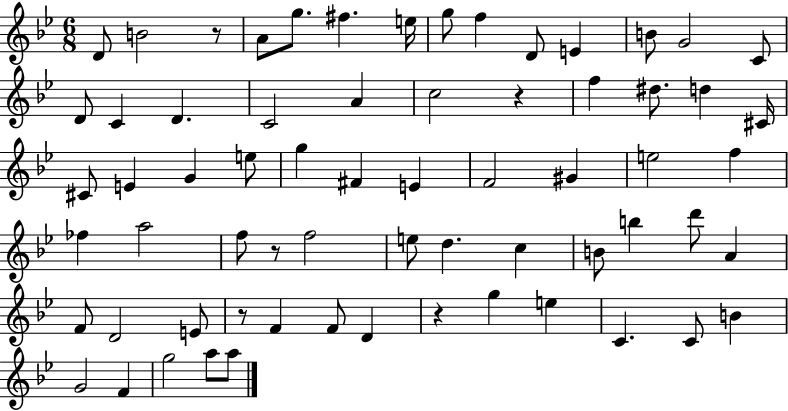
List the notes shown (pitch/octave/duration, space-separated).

D4/e B4/h R/e A4/e G5/e. F#5/q. E5/s G5/e F5/q D4/e E4/q B4/e G4/h C4/e D4/e C4/q D4/q. C4/h A4/q C5/h R/q F5/q D#5/e. D5/q C#4/s C#4/e E4/q G4/q E5/e G5/q F#4/q E4/q F4/h G#4/q E5/h F5/q Fb5/q A5/h F5/e R/e F5/h E5/e D5/q. C5/q B4/e B5/q D6/e A4/q F4/e D4/h E4/e R/e F4/q F4/e D4/q R/q G5/q E5/q C4/q. C4/e B4/q G4/h F4/q G5/h A5/e A5/e